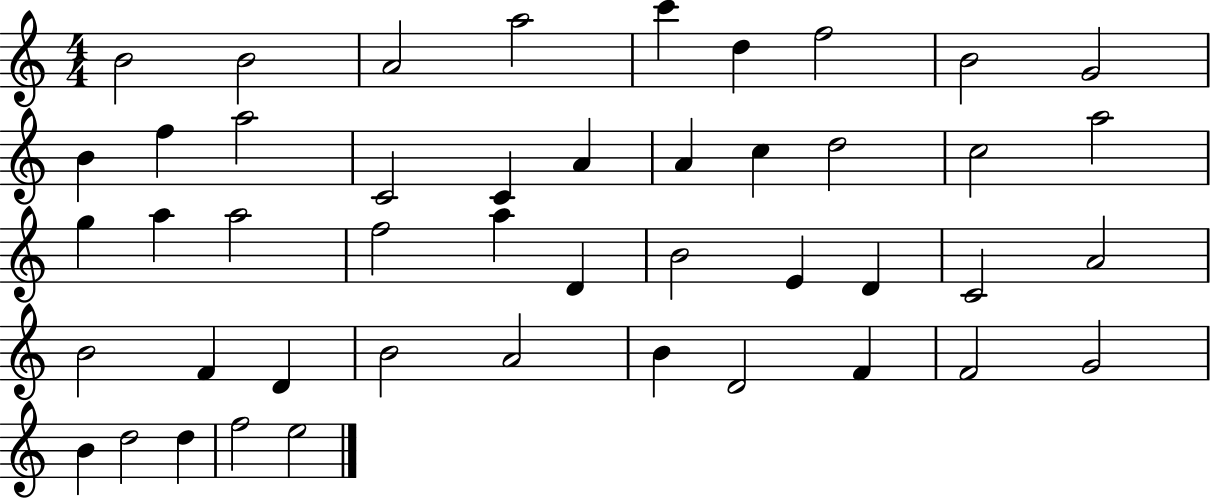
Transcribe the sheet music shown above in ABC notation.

X:1
T:
M:4/4
L:1/8
K:C
B4 B4 | A4 a4 | c'2 d2 f4 | B4 G4 |
B2 f2 a4 | C4 C2 A2 | A2 c2 d4 | c4 a4 |
g2 a2 a4 | f4 a2 D2 | B4 E2 D2 | C4 A4 |
B4 F2 D2 | B4 A4 | B2 D4 F2 | F4 G4 |
B2 d4 d2 | f4 e4 |]